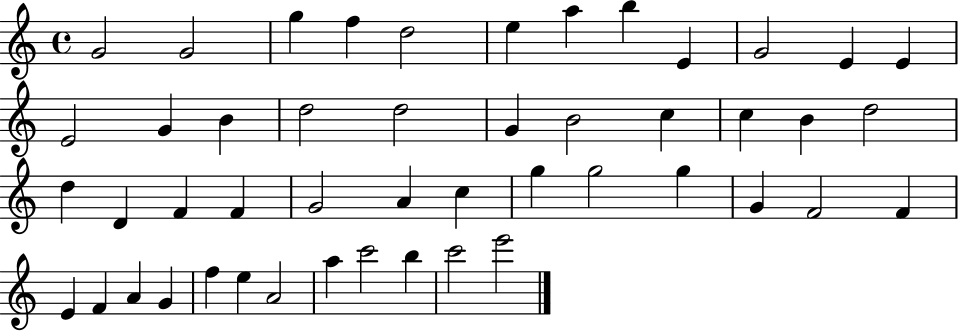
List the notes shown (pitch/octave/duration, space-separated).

G4/h G4/h G5/q F5/q D5/h E5/q A5/q B5/q E4/q G4/h E4/q E4/q E4/h G4/q B4/q D5/h D5/h G4/q B4/h C5/q C5/q B4/q D5/h D5/q D4/q F4/q F4/q G4/h A4/q C5/q G5/q G5/h G5/q G4/q F4/h F4/q E4/q F4/q A4/q G4/q F5/q E5/q A4/h A5/q C6/h B5/q C6/h E6/h